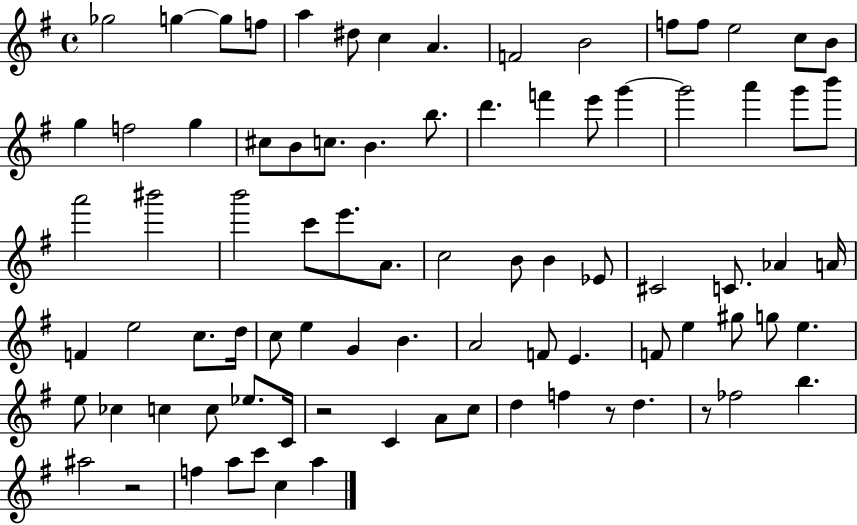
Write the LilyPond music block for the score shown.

{
  \clef treble
  \time 4/4
  \defaultTimeSignature
  \key g \major
  ges''2 g''4~ g''8 f''8 | a''4 dis''8 c''4 a'4. | f'2 b'2 | f''8 f''8 e''2 c''8 b'8 | \break g''4 f''2 g''4 | cis''8 b'8 c''8. b'4. b''8. | d'''4. f'''4 e'''8 g'''4~ | g'''2 a'''4 g'''8 b'''8 | \break a'''2 bis'''2 | b'''2 c'''8 e'''8. a'8. | c''2 b'8 b'4 ees'8 | cis'2 c'8. aes'4 a'16 | \break f'4 e''2 c''8. d''16 | c''8 e''4 g'4 b'4. | a'2 f'8 e'4. | f'8 e''4 gis''8 g''8 e''4. | \break e''8 ces''4 c''4 c''8 ees''8. c'16 | r2 c'4 a'8 c''8 | d''4 f''4 r8 d''4. | r8 fes''2 b''4. | \break ais''2 r2 | f''4 a''8 c'''8 c''4 a''4 | \bar "|."
}